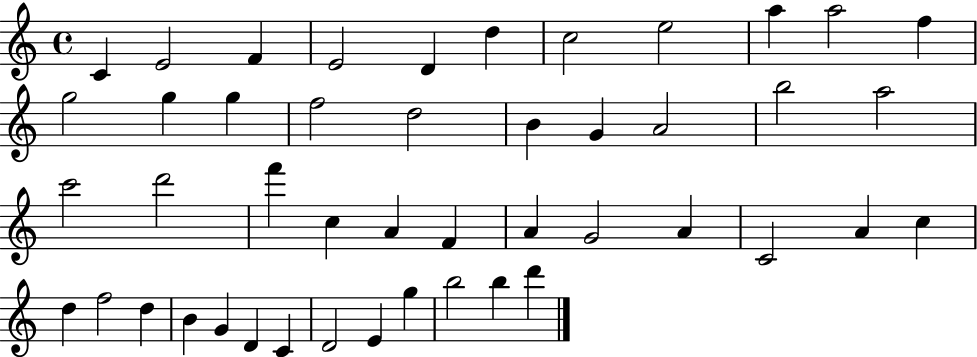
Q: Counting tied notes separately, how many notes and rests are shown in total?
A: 46